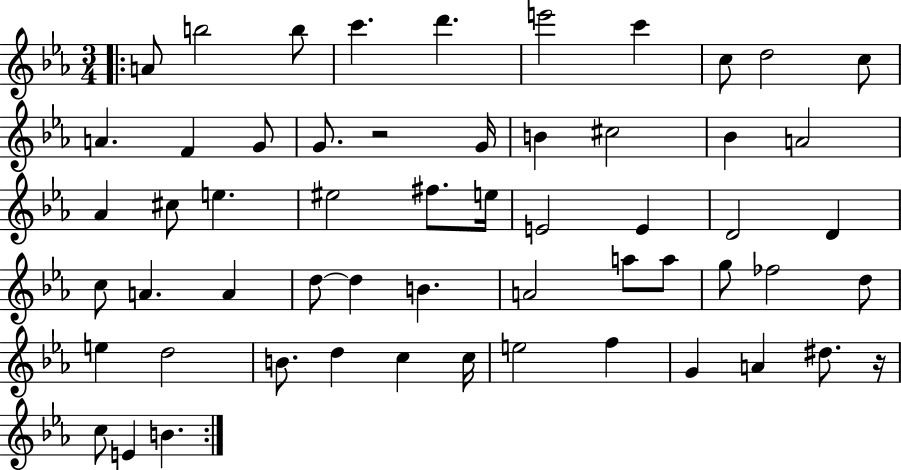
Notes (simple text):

A4/e B5/h B5/e C6/q. D6/q. E6/h C6/q C5/e D5/h C5/e A4/q. F4/q G4/e G4/e. R/h G4/s B4/q C#5/h Bb4/q A4/h Ab4/q C#5/e E5/q. E#5/h F#5/e. E5/s E4/h E4/q D4/h D4/q C5/e A4/q. A4/q D5/e D5/q B4/q. A4/h A5/e A5/e G5/e Fb5/h D5/e E5/q D5/h B4/e. D5/q C5/q C5/s E5/h F5/q G4/q A4/q D#5/e. R/s C5/e E4/q B4/q.